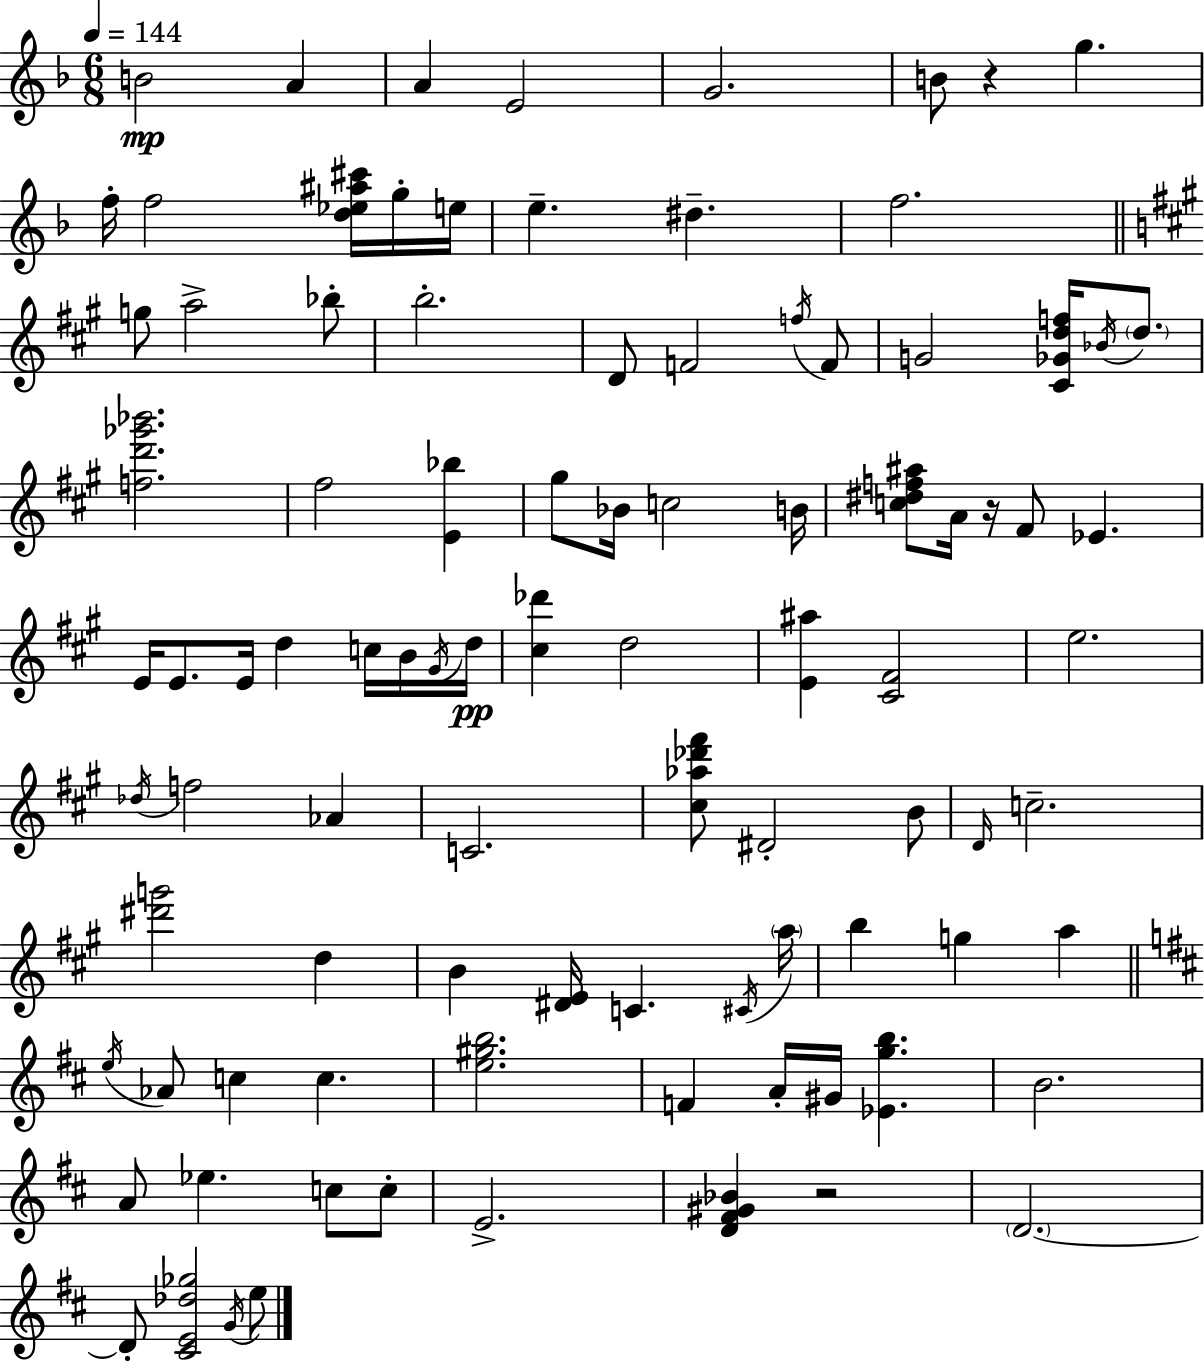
{
  \clef treble
  \numericTimeSignature
  \time 6/8
  \key f \major
  \tempo 4 = 144
  b'2\mp a'4 | a'4 e'2 | g'2. | b'8 r4 g''4. | \break f''16-. f''2 <d'' ees'' ais'' cis'''>16 g''16-. e''16 | e''4.-- dis''4.-- | f''2. | \bar "||" \break \key a \major g''8 a''2-> bes''8-. | b''2.-. | d'8 f'2 \acciaccatura { f''16 } f'8 | g'2 <cis' ges' d'' f''>16 \acciaccatura { bes'16 } \parenthesize d''8. | \break <f'' d''' ges''' bes'''>2. | fis''2 <e' bes''>4 | gis''8 bes'16 c''2 b'16 | <c'' dis'' f'' ais''>8 a'16 r16 fis'8 ees'4. | \break e'16 e'8. e'16 d''4 c''16 b'16 \acciaccatura { gis'16 } d''16\pp | <cis'' des'''>4 d''2 | <e' ais''>4 <cis' fis'>2 | e''2. | \break \acciaccatura { des''16 } f''2 aes'4 | c'2. | <cis'' aes'' des''' fis'''>8 dis'2-. b'8 | \grace { d'16 } c''2.-- | \break <dis''' g'''>2 d''4 | b'4 <dis' e'>16 c'4. \acciaccatura { cis'16 } \parenthesize a''16 | b''4 g''4 a''4 | \bar "||" \break \key b \minor \acciaccatura { e''16 } aes'8 c''4 c''4. | <e'' gis'' b''>2. | f'4 a'16-. gis'16 <ees' g'' b''>4. | b'2. | \break a'8 ees''4. c''8 c''8-. | e'2.-> | <d' fis' gis' bes'>4 r2 | \parenthesize d'2.~ | \break d'8-. <cis' e' des'' ges''>2 \acciaccatura { g'16 } e''8 | \bar "|."
}